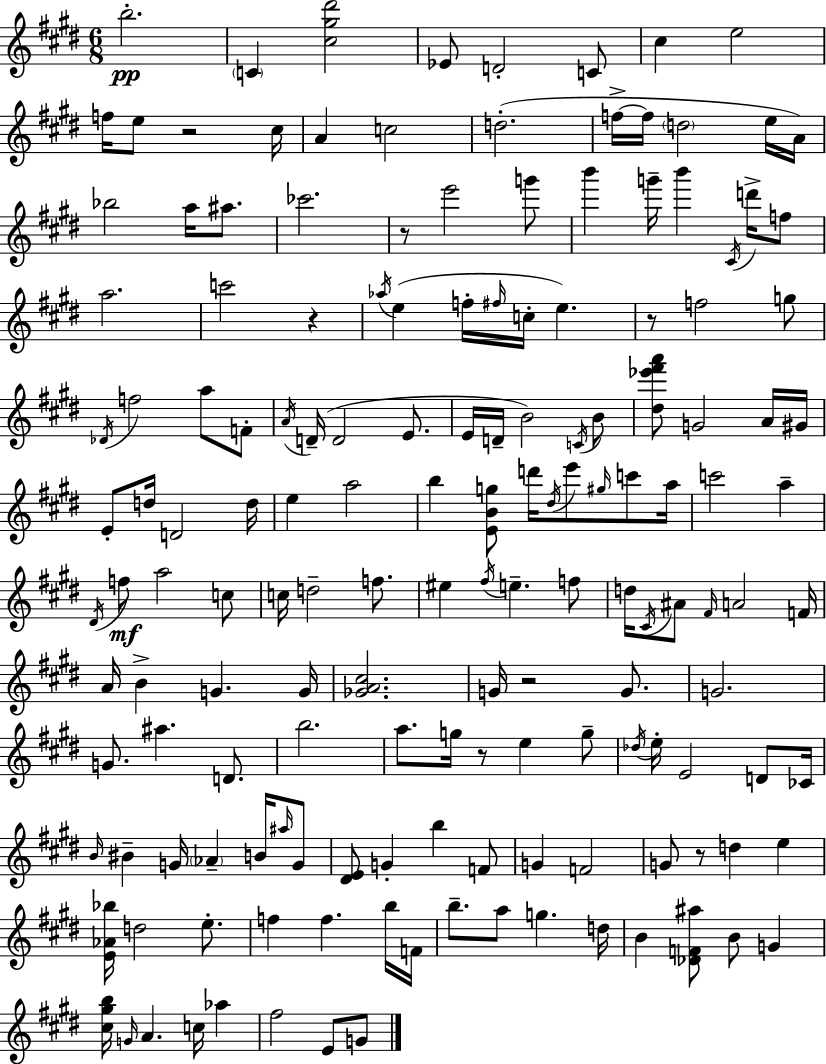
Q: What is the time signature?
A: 6/8